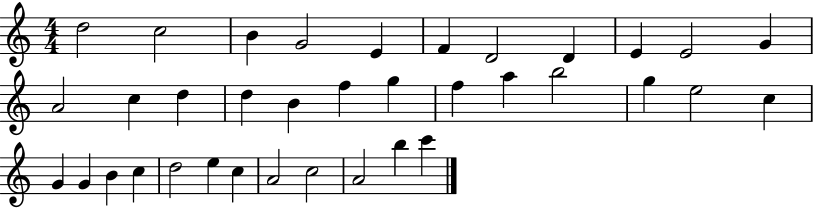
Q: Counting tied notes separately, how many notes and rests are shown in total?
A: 36